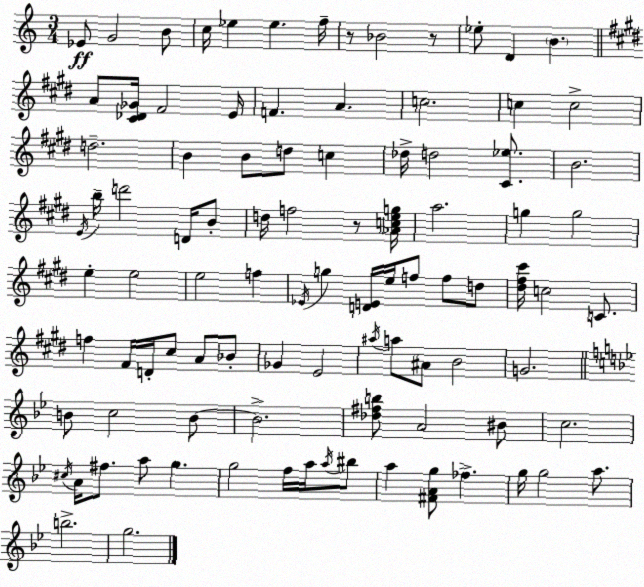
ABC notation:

X:1
T:
M:3/4
L:1/8
K:Am
!ff!_E G4 B | c/2 _e2 _e3 !tenuto!f/2 | z _B4 z | ._e D2 B3 ||
K:E
A [C_D_G]/2 F4 E/2 | =F3 A3 | =c6 | =c2 !accent!=c4 |
!tenuto!=d6 | B2 B =d =c2 | !accent!_d/2 =d4 [C_e]3/2 | B6 |
{/E/2} !tenuto!b/2 =d'4 =D/2 .B | =d/2 =f4 z [_A=ce=g]/2 | a6 | =g2 =g4 |
.e2 e4 | e4 =f2 | {/_E/2} =g2 [=D=E]/2 =e/2 =f =f =d | [dfc']/2 =c4 =C3/2 |
=f2 ^F/2 .=D/2 c A ._B | _G2 E4 | {/^a/2} =a ^A B4 | =G6 ||
K:Gm
=B c4 =B- | !accent!=B6 | [_d^f=b] A4 ^B | c6 |
{/^c/2} A/2 ^f3/2 a g3 | g4 f/2 a/2 {/a/2} ^b | a2 [^FAg] !accent!_f3 | g/2 g4 a3/2 |
!accent!=b6 | g6 |]